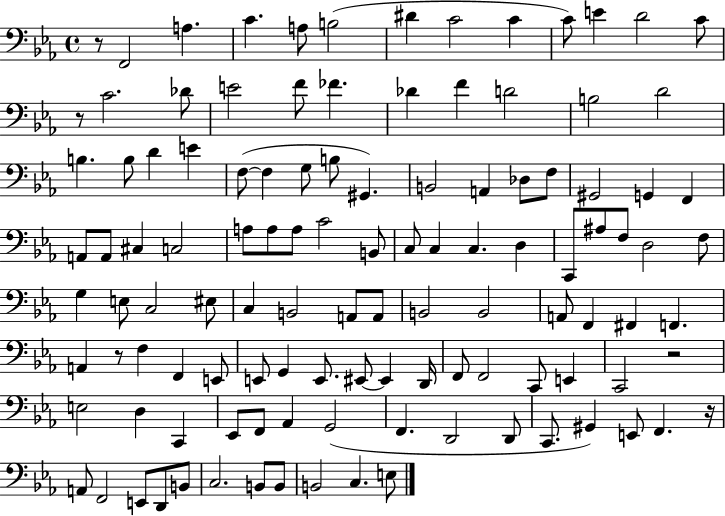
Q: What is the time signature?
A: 4/4